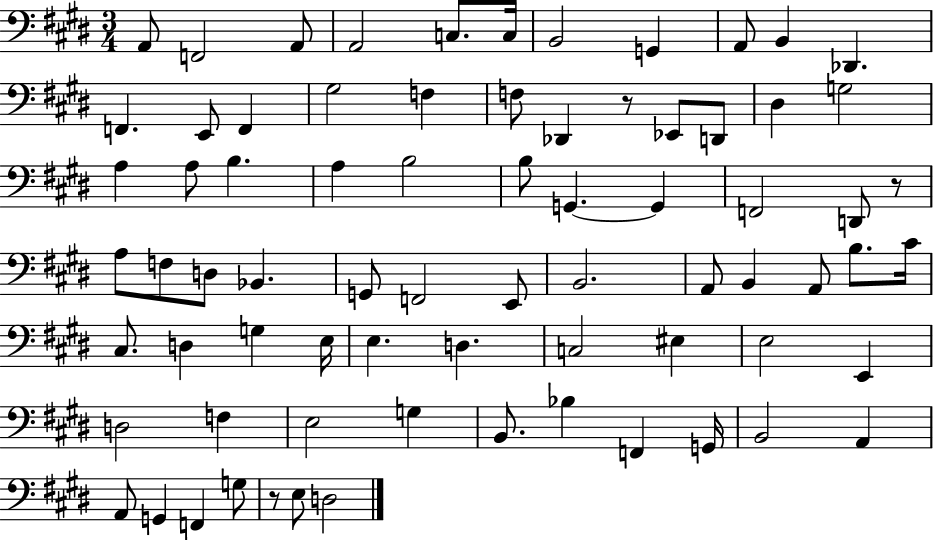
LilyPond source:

{
  \clef bass
  \numericTimeSignature
  \time 3/4
  \key e \major
  a,8 f,2 a,8 | a,2 c8. c16 | b,2 g,4 | a,8 b,4 des,4. | \break f,4. e,8 f,4 | gis2 f4 | f8 des,4 r8 ees,8 d,8 | dis4 g2 | \break a4 a8 b4. | a4 b2 | b8 g,4.~ g,4 | f,2 d,8 r8 | \break a8 f8 d8 bes,4. | g,8 f,2 e,8 | b,2. | a,8 b,4 a,8 b8. cis'16 | \break cis8. d4 g4 e16 | e4. d4. | c2 eis4 | e2 e,4 | \break d2 f4 | e2 g4 | b,8. bes4 f,4 g,16 | b,2 a,4 | \break a,8 g,4 f,4 g8 | r8 e8 d2 | \bar "|."
}